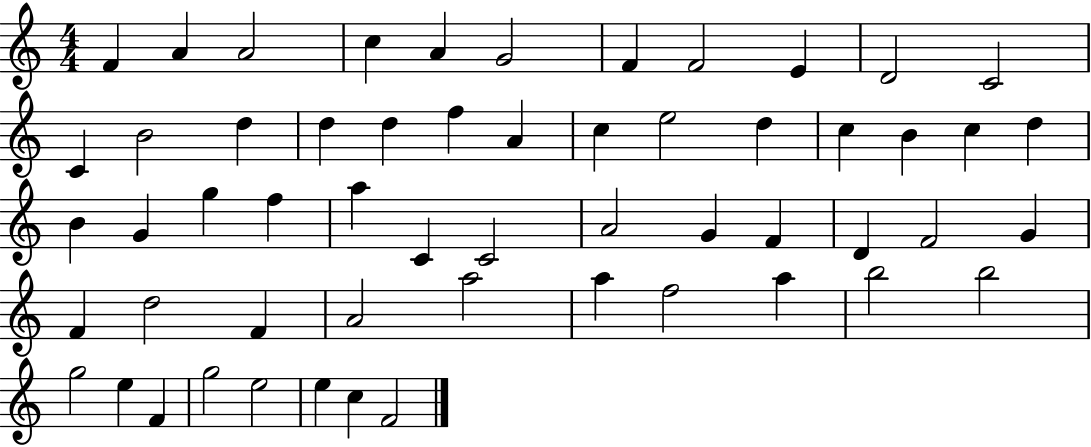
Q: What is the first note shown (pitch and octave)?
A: F4